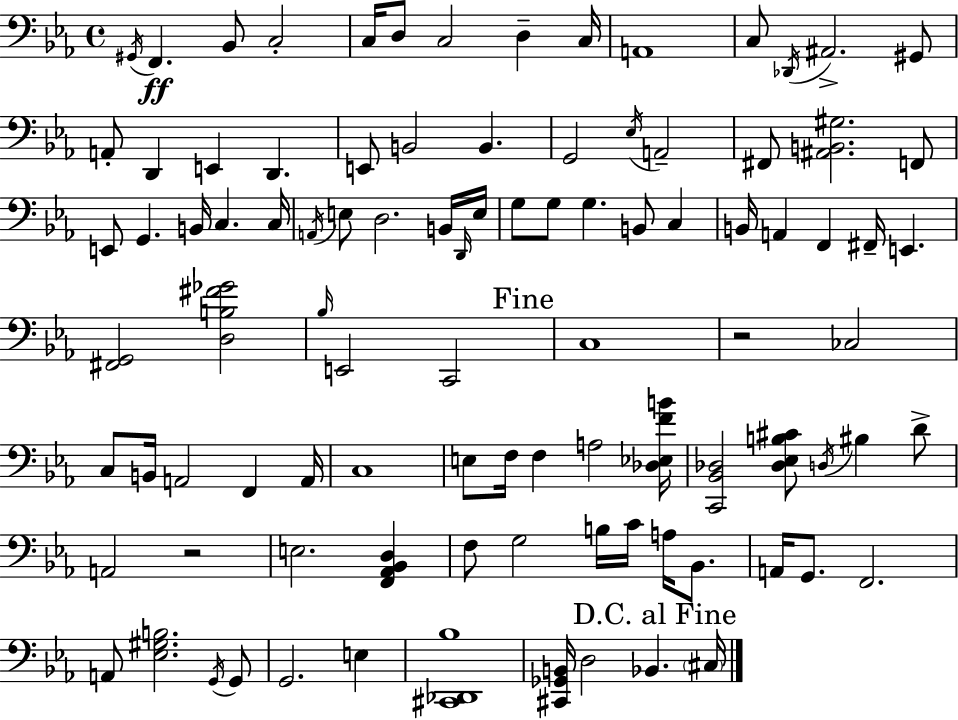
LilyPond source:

{
  \clef bass
  \time 4/4
  \defaultTimeSignature
  \key c \minor
  \acciaccatura { gis,16 }\ff f,4. bes,8 c2-. | c16 d8 c2 d4-- c16 | a,1 | c8 \acciaccatura { des,16 } ais,2.-> gis,8 | \break a,8-. d,4 e,4 d,4. | e,8 b,2 b,4. | g,2 \acciaccatura { ees16 } a,2-- | fis,8 <ais, b, gis>2. f,8 | \break e,8 g,4. b,16 c4. c16 | \acciaccatura { a,16 } e8 d2. b,16 \grace { d,16 } e16 | g8 g8 g4. b,8 c4 | b,16 a,4 f,4 fis,16-- e,4. | \break <fis, g,>2 <d b fis' ges'>2 | \grace { bes16 } e,2 c,2 | \once \override Score.RehearsalMark.break-visibility = #begin-of-line-invisible \once \override Score.RehearsalMark.self-alignment-X = #RIGHT \mark "Fine" c1 | r2 ces2 | \break c8 b,16 a,2 f,4 a,16 | c1 | e8 f16 f4 a2 <des ees f' b'>16 | <c, bes, des>2 <des ees b cis'>8 \acciaccatura { d16 } bis4 d'8-> | \break a,2 r2 | e2. <f, aes, bes, d>4 | f8 g2 b16 c'16 a16 bes,8. | a,16 g,8. f,2. | \break a,8 <ees gis b>2. \acciaccatura { g,16 } g,8 | g,2. e4 | <cis, des, bes>1 | <cis, ges, b,>16 d2 bes,4. \parenthesize cis16 | \break \once \override Score.RehearsalMark.break-visibility = #begin-of-line-invisible \once \override Score.RehearsalMark.self-alignment-X = #RIGHT \mark "D.C. al Fine" \bar "|."
}